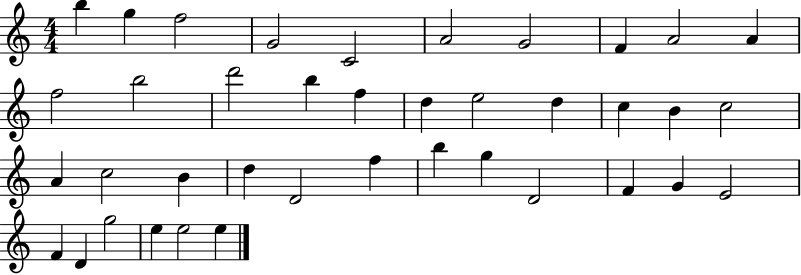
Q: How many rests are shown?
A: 0